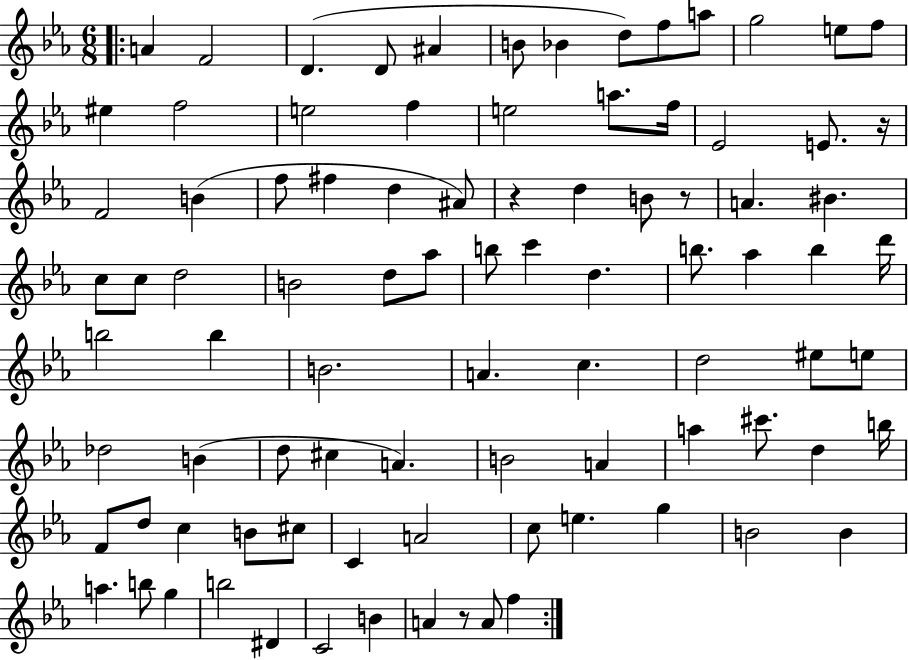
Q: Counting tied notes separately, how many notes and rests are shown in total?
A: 90